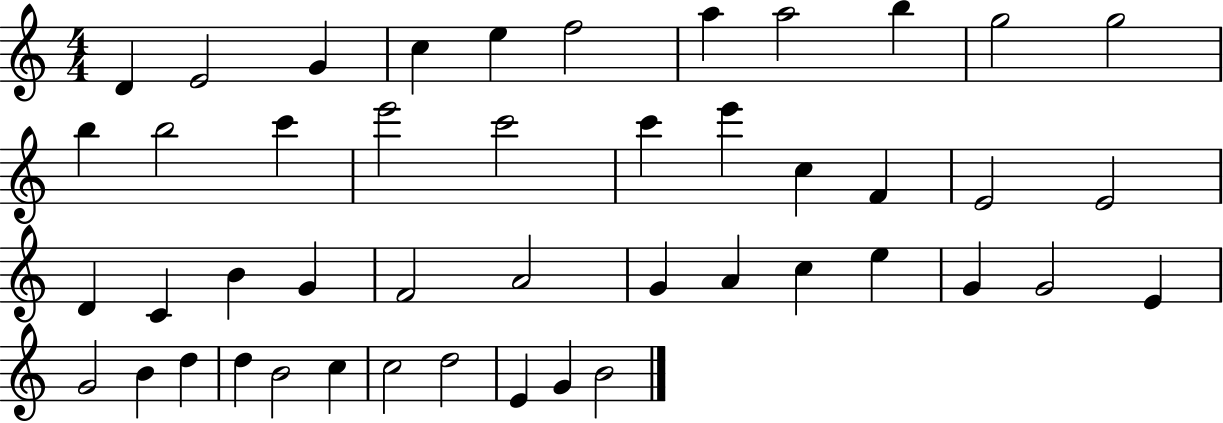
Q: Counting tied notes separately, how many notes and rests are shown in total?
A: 46